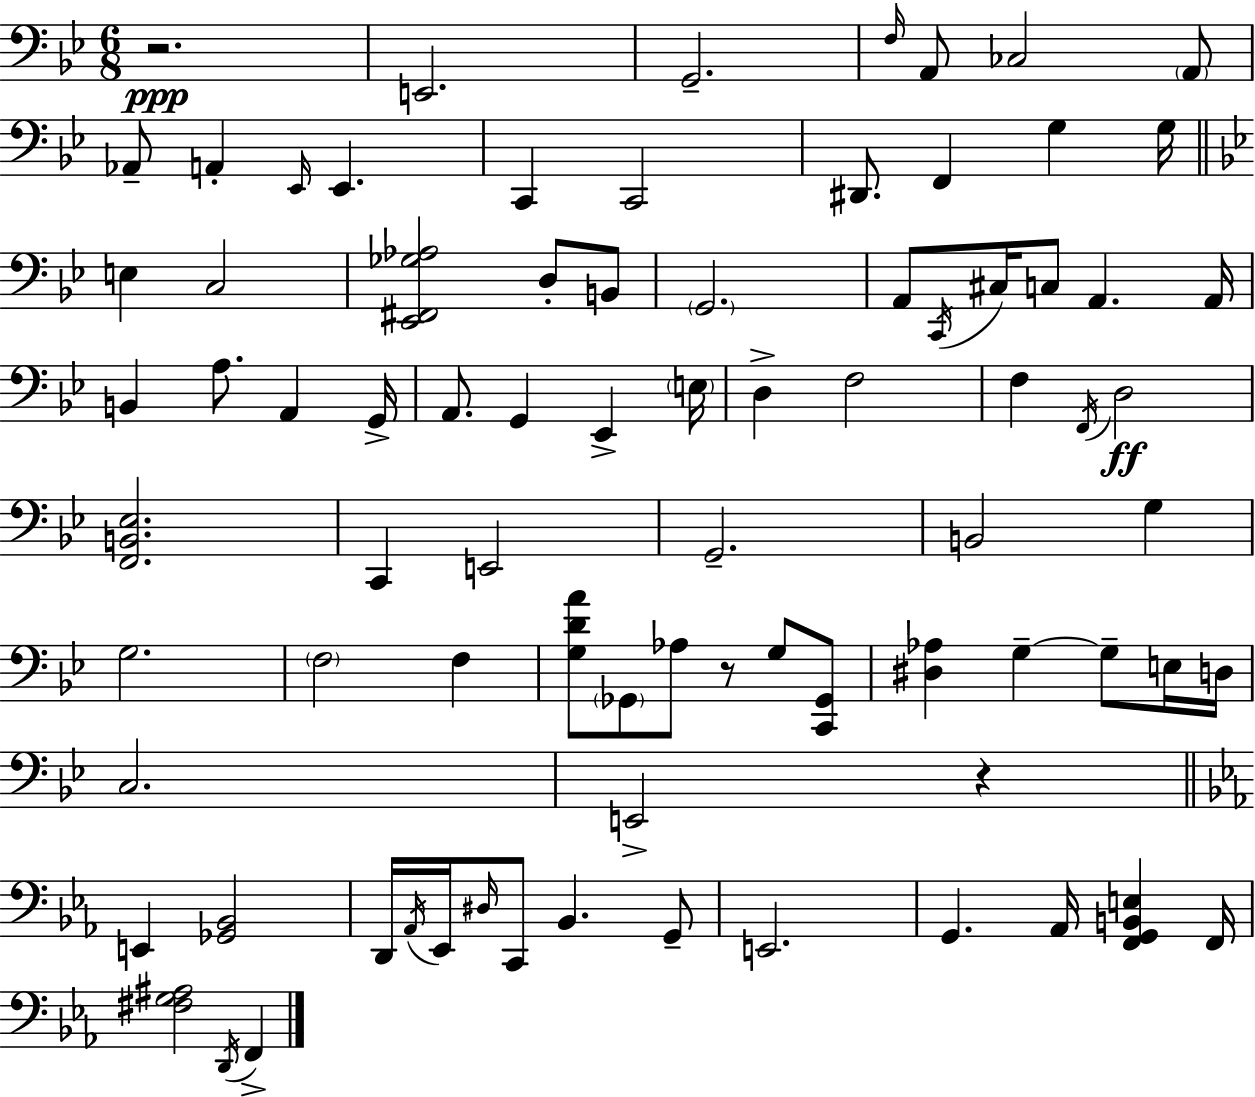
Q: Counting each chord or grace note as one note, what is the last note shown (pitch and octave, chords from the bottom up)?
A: F2